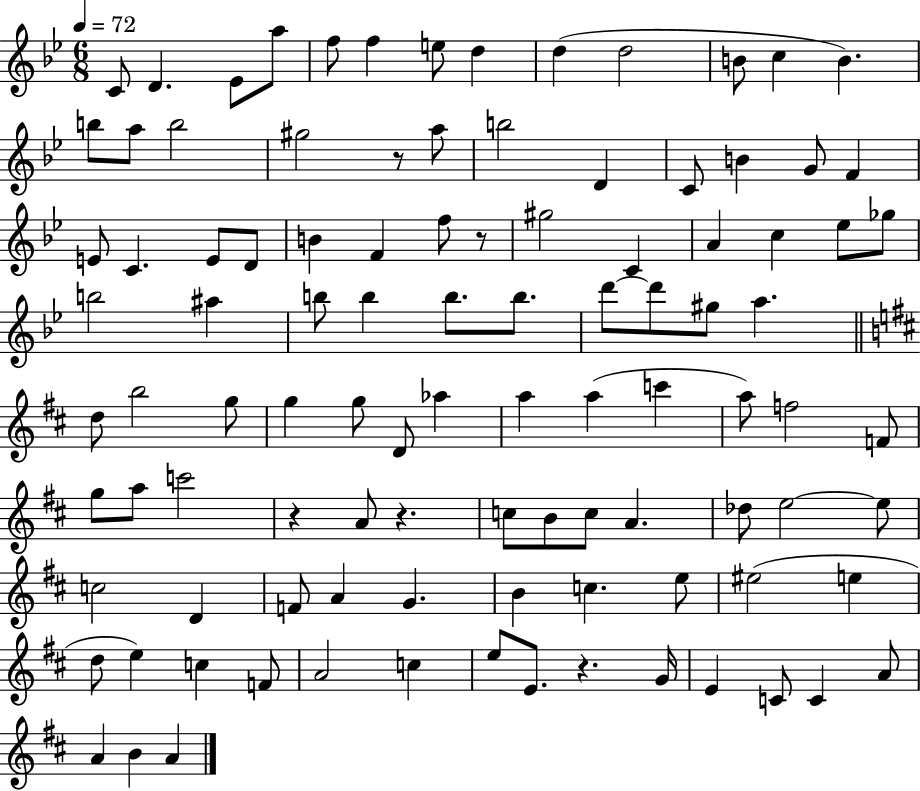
{
  \clef treble
  \numericTimeSignature
  \time 6/8
  \key bes \major
  \tempo 4 = 72
  c'8 d'4. ees'8 a''8 | f''8 f''4 e''8 d''4 | d''4( d''2 | b'8 c''4 b'4.) | \break b''8 a''8 b''2 | gis''2 r8 a''8 | b''2 d'4 | c'8 b'4 g'8 f'4 | \break e'8 c'4. e'8 d'8 | b'4 f'4 f''8 r8 | gis''2 c'4 | a'4 c''4 ees''8 ges''8 | \break b''2 ais''4 | b''8 b''4 b''8. b''8. | d'''8~ d'''8 gis''8 a''4. | \bar "||" \break \key d \major d''8 b''2 g''8 | g''4 g''8 d'8 aes''4 | a''4 a''4( c'''4 | a''8) f''2 f'8 | \break g''8 a''8 c'''2 | r4 a'8 r4. | c''8 b'8 c''8 a'4. | des''8 e''2~ e''8 | \break c''2 d'4 | f'8 a'4 g'4. | b'4 c''4. e''8 | eis''2( e''4 | \break d''8 e''4) c''4 f'8 | a'2 c''4 | e''8 e'8. r4. g'16 | e'4 c'8 c'4 a'8 | \break a'4 b'4 a'4 | \bar "|."
}